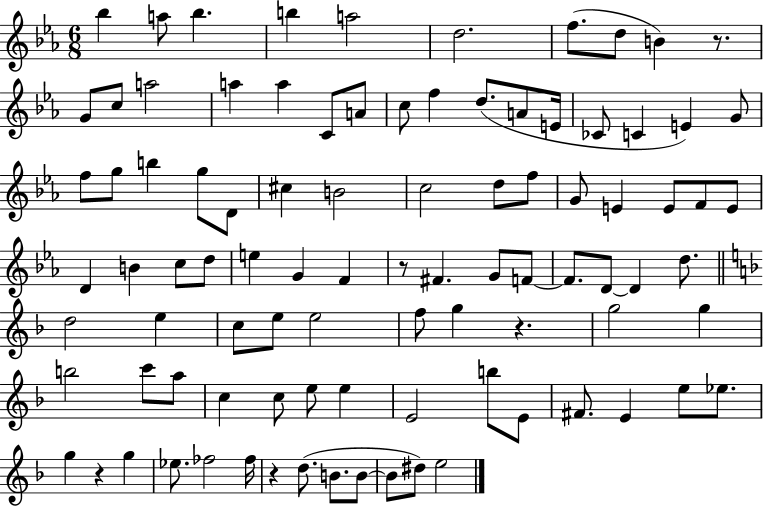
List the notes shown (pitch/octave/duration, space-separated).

Bb5/q A5/e Bb5/q. B5/q A5/h D5/h. F5/e. D5/e B4/q R/e. G4/e C5/e A5/h A5/q A5/q C4/e A4/e C5/e F5/q D5/e. A4/e E4/s Cb4/e C4/q E4/q G4/e F5/e G5/e B5/q G5/e D4/e C#5/q B4/h C5/h D5/e F5/e G4/e E4/q E4/e F4/e E4/e D4/q B4/q C5/e D5/e E5/q G4/q F4/q R/e F#4/q. G4/e F4/e F4/e. D4/e D4/q D5/e. D5/h E5/q C5/e E5/e E5/h F5/e G5/q R/q. G5/h G5/q B5/h C6/e A5/e C5/q C5/e E5/e E5/q E4/h B5/e E4/e F#4/e. E4/q E5/e Eb5/e. G5/q R/q G5/q Eb5/e. Fb5/h Fb5/s R/q D5/e. B4/e. B4/e B4/e D#5/e E5/h